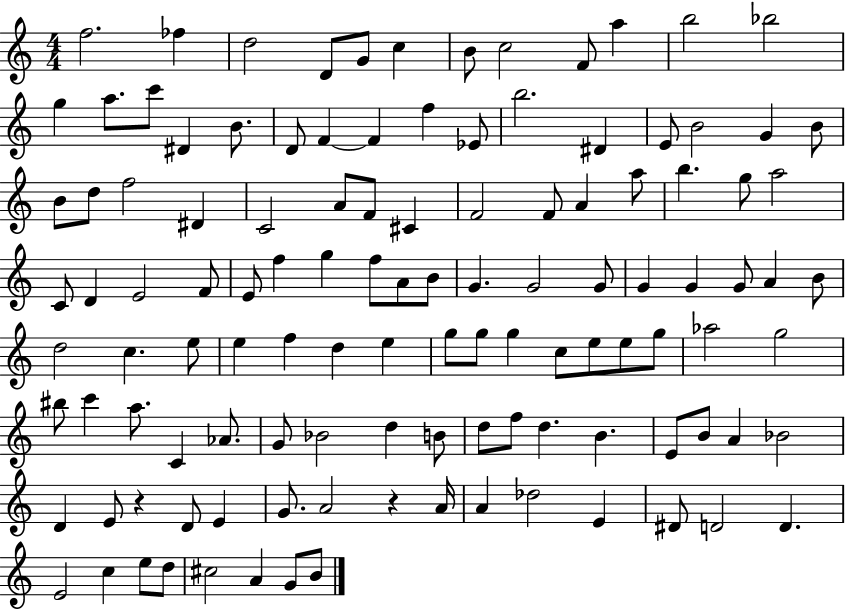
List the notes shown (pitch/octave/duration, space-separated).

F5/h. Fb5/q D5/h D4/e G4/e C5/q B4/e C5/h F4/e A5/q B5/h Bb5/h G5/q A5/e. C6/e D#4/q B4/e. D4/e F4/q F4/q F5/q Eb4/e B5/h. D#4/q E4/e B4/h G4/q B4/e B4/e D5/e F5/h D#4/q C4/h A4/e F4/e C#4/q F4/h F4/e A4/q A5/e B5/q. G5/e A5/h C4/e D4/q E4/h F4/e E4/e F5/q G5/q F5/e A4/e B4/e G4/q. G4/h G4/e G4/q G4/q G4/e A4/q B4/e D5/h C5/q. E5/e E5/q F5/q D5/q E5/q G5/e G5/e G5/q C5/e E5/e E5/e G5/e Ab5/h G5/h B#5/e C6/q A5/e. C4/q Ab4/e. G4/e Bb4/h D5/q B4/e D5/e F5/e D5/q. B4/q. E4/e B4/e A4/q Bb4/h D4/q E4/e R/q D4/e E4/q G4/e. A4/h R/q A4/s A4/q Db5/h E4/q D#4/e D4/h D4/q. E4/h C5/q E5/e D5/e C#5/h A4/q G4/e B4/e